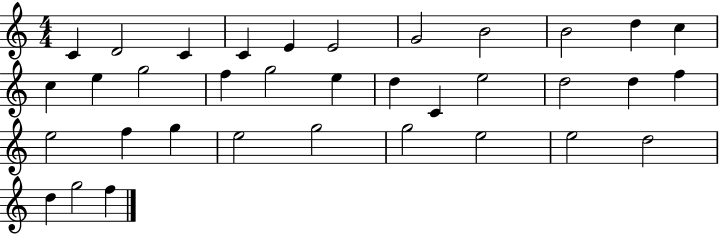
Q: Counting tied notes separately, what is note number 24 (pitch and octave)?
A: E5